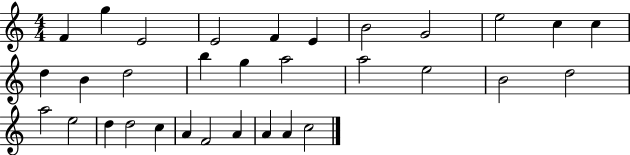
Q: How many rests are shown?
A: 0